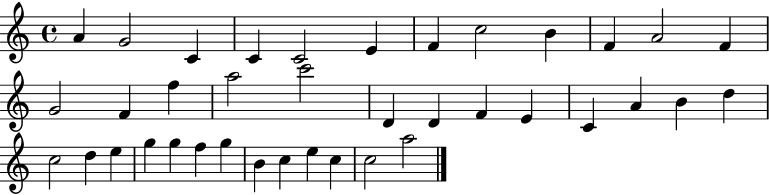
X:1
T:
M:C
L:1/8
K:C
A2 G4 C2 | C2 C4 E2 | F2 c4 B2 | F2 A4 F2 |
G4 F2 f2 | a4 c'4 | D2 D2 F2 E2 | C2 A2 B2 d2 |
c4 d2 e2 | g2 g2 f2 g2 | B2 c2 e2 c2 | c4 a4 |]